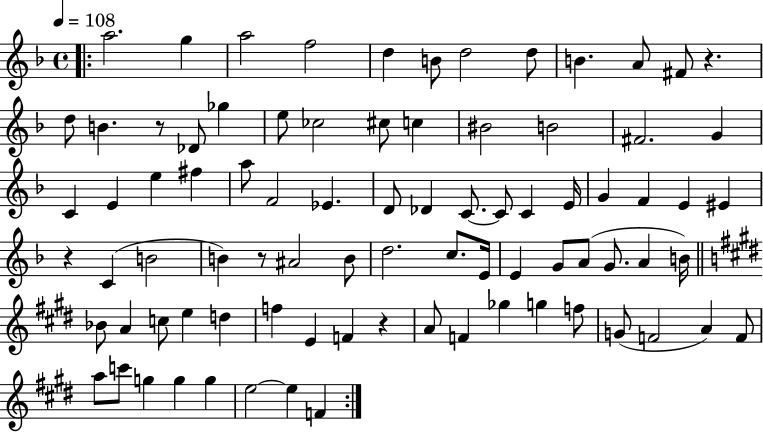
{
  \clef treble
  \time 4/4
  \defaultTimeSignature
  \key f \major
  \tempo 4 = 108
  \repeat volta 2 { \bar ".|:" a''2. g''4 | a''2 f''2 | d''4 b'8 d''2 d''8 | b'4. a'8 fis'8 r4. | \break d''8 b'4. r8 des'8 ges''4 | e''8 ces''2 cis''8 c''4 | bis'2 b'2 | fis'2. g'4 | \break c'4 e'4 e''4 fis''4 | a''8 f'2 ees'4. | d'8 des'4 c'8.~ c'8 c'4 e'16 | g'4 f'4 e'4 eis'4 | \break r4 c'4( b'2 | b'4) r8 ais'2 b'8 | d''2. c''8. e'16 | e'4 g'8 a'8( g'8. a'4 b'16) | \break \bar "||" \break \key e \major bes'8 a'4 c''8 e''4 d''4 | f''4 e'4 f'4 r4 | a'8 f'4 ges''4 g''4 f''8 | g'8( f'2 a'4) f'8 | \break a''8 c'''8 g''4 g''4 g''4 | e''2~ e''4 f'4 | }
}